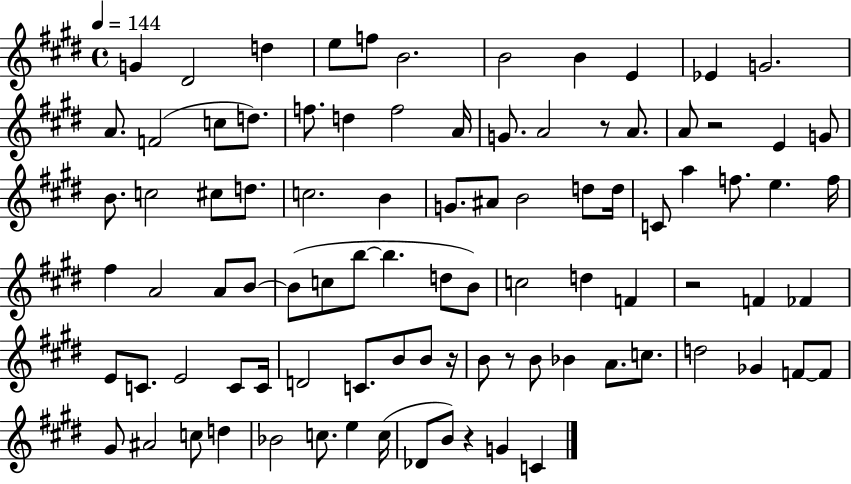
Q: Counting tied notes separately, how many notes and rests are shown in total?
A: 92